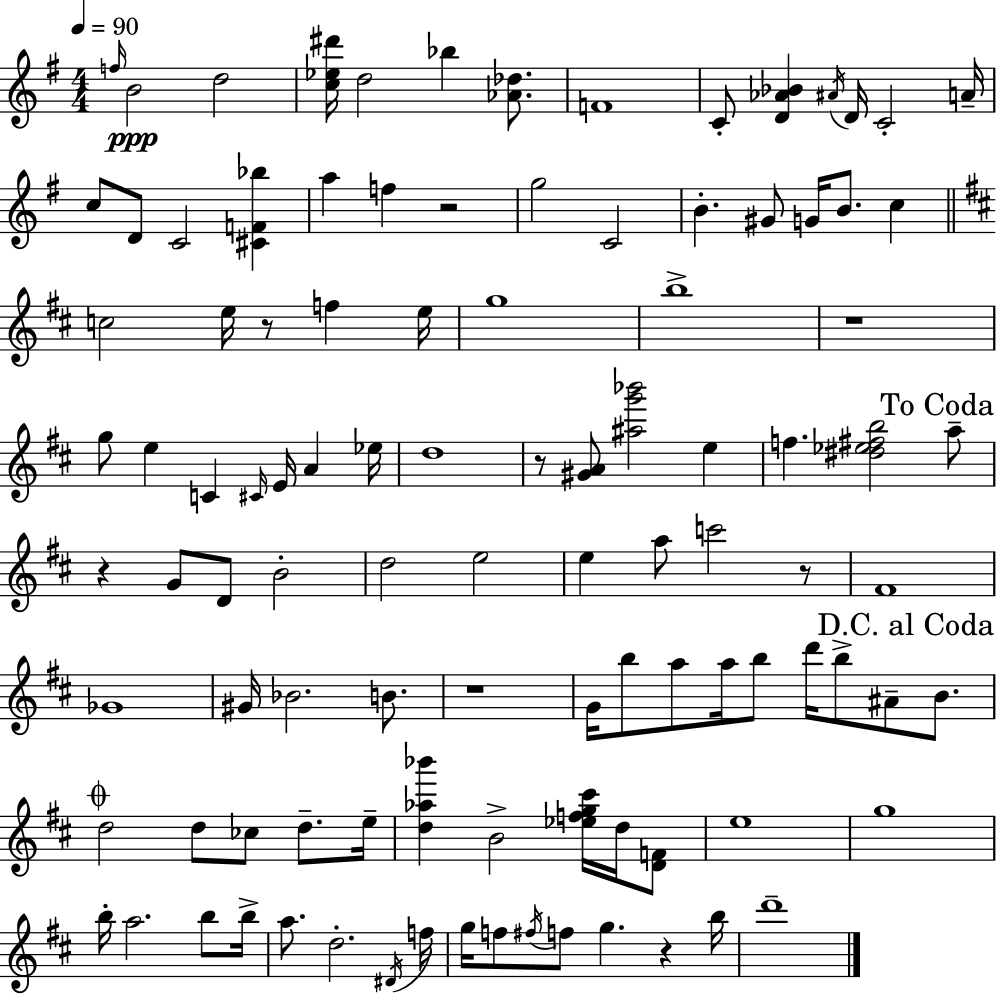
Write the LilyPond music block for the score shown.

{
  \clef treble
  \numericTimeSignature
  \time 4/4
  \key e \minor
  \tempo 4 = 90
  \grace { f''16 }\ppp b'2 d''2 | <c'' ees'' dis'''>16 d''2 bes''4 <aes' des''>8. | f'1 | c'8-. <d' aes' bes'>4 \acciaccatura { ais'16 } d'16 c'2-. a'16-- | \break c''8 d'8 c'2 <cis' f' bes''>4 | a''4 f''4 r2 | g''2 c'2 | b'4.-. gis'8 g'16 b'8. c''4 | \break \bar "||" \break \key b \minor c''2 e''16 r8 f''4 e''16 | g''1 | b''1-> | r1 | \break g''8 e''4 c'4 \grace { cis'16 } e'16 a'4 ees''16 | d''1 | r8 <gis' a'>8 <ais'' g''' bes'''>2 e''4 | f''4. <dis'' ees'' fis'' b''>2 a''8-- | \break \once \override Score.RehearsalMark.break-visibility = #begin-of-line-invisible \once \override Score.RehearsalMark.self-alignment-X = #RIGHT \mark "To Coda" r4 g'8 d'8 b'2-. | d''2 e''2 | e''4 a''8 c'''2 r8 | fis'1 | \break ges'1 | gis'16 bes'2. b'8. | r1 | g'16 b''8 a''8 a''16 b''8 d'''16 b''8-> ais'8-- b'8. | \break \once \override Score.RehearsalMark.break-visibility = #begin-of-line-invisible \once \override Score.RehearsalMark.self-alignment-X = #RIGHT \mark "D.C. al Coda" <>^\markup { \musicglyph "scripts.coda" } d''2 d''8 ces''8 d''8.-- e''16-- | <d'' aes'' bes'''>4 b'2-> <ees'' f'' g'' cis'''>16 d''16 <d' f'>8 | e''1 | g''1 | \break b''16-. a''2. b''8 b''16-> | a''8. d''2.-. \acciaccatura { dis'16 } f''16 | g''16 f''8 \acciaccatura { fis''16 } f''8 g''4. r4 b''16 | d'''1-- | \break \bar "|."
}